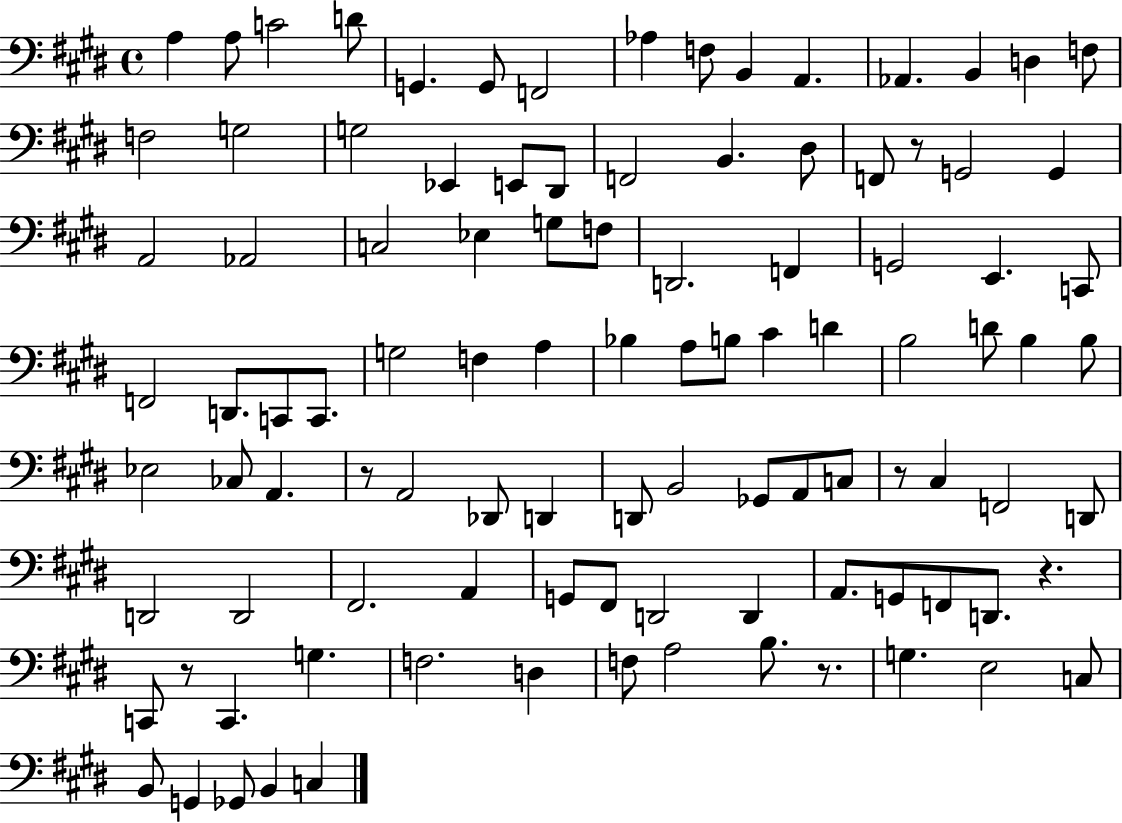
{
  \clef bass
  \time 4/4
  \defaultTimeSignature
  \key e \major
  a4 a8 c'2 d'8 | g,4. g,8 f,2 | aes4 f8 b,4 a,4. | aes,4. b,4 d4 f8 | \break f2 g2 | g2 ees,4 e,8 dis,8 | f,2 b,4. dis8 | f,8 r8 g,2 g,4 | \break a,2 aes,2 | c2 ees4 g8 f8 | d,2. f,4 | g,2 e,4. c,8 | \break f,2 d,8. c,8 c,8. | g2 f4 a4 | bes4 a8 b8 cis'4 d'4 | b2 d'8 b4 b8 | \break ees2 ces8 a,4. | r8 a,2 des,8 d,4 | d,8 b,2 ges,8 a,8 c8 | r8 cis4 f,2 d,8 | \break d,2 d,2 | fis,2. a,4 | g,8 fis,8 d,2 d,4 | a,8. g,8 f,8 d,8. r4. | \break c,8 r8 c,4. g4. | f2. d4 | f8 a2 b8. r8. | g4. e2 c8 | \break b,8 g,4 ges,8 b,4 c4 | \bar "|."
}